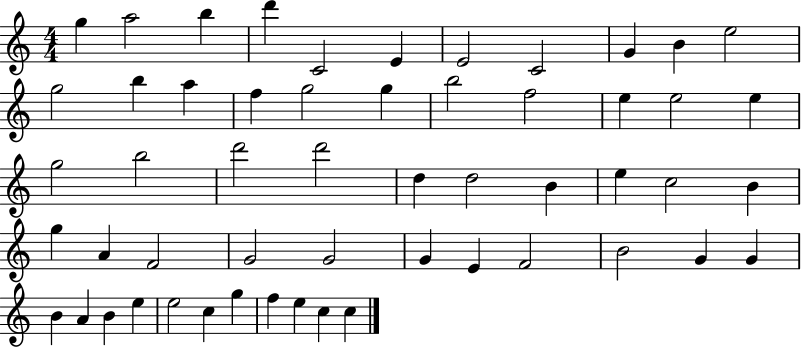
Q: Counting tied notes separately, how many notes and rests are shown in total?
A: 54